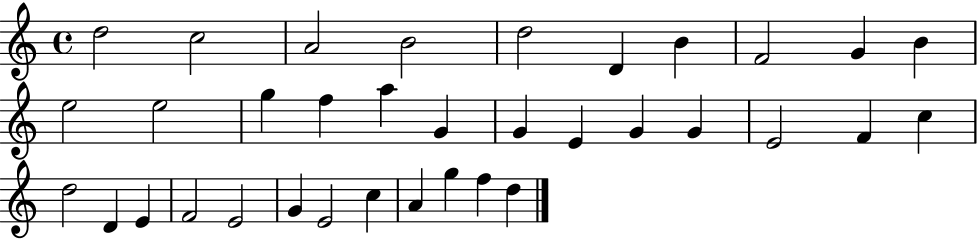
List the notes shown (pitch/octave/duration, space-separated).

D5/h C5/h A4/h B4/h D5/h D4/q B4/q F4/h G4/q B4/q E5/h E5/h G5/q F5/q A5/q G4/q G4/q E4/q G4/q G4/q E4/h F4/q C5/q D5/h D4/q E4/q F4/h E4/h G4/q E4/h C5/q A4/q G5/q F5/q D5/q